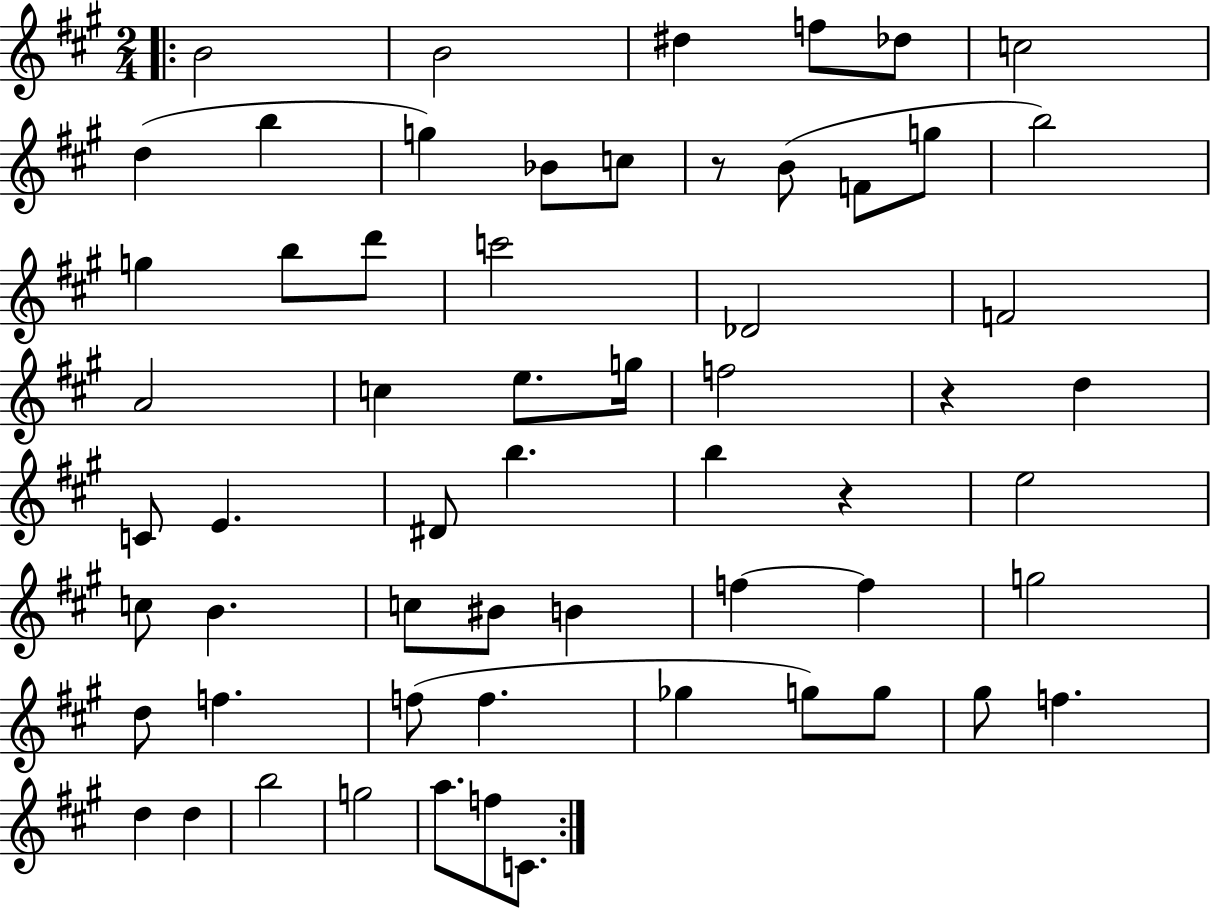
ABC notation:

X:1
T:
M:2/4
L:1/8
K:A
|: B4 | B4 | ^d2 =f _d | =c4 |
(d2 b2 | =g2) _B =c | z (B =F =g | b4) |
=g2 b d' | =c'4 | _D4 | =F4 |
A4 | =c2 e3/2 =g/2 | =f4 | z2 d2 |
=C E3 | ^D b3 | b2 z2 | e4 |
=c B3 | =c ^B =B2 | =f2- =f2 | =g4 |
d =f3 | (=f =f3 | _g2 =g) =g | g =f3 |
d2 d2 | b4 | =g4 | a3/2 =f =C3/2 :|